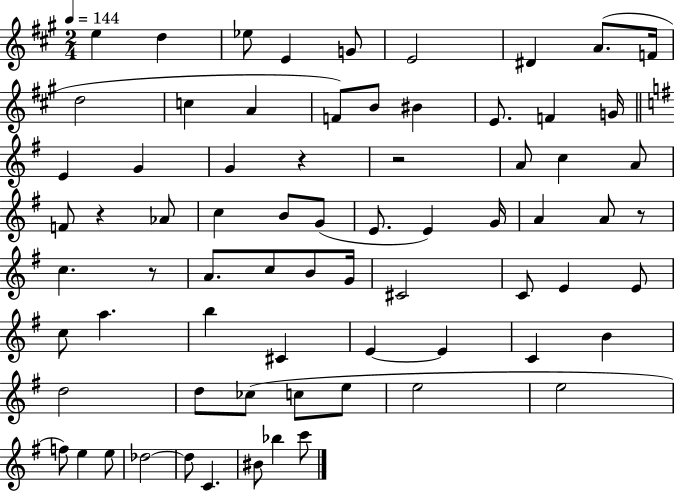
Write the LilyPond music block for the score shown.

{
  \clef treble
  \numericTimeSignature
  \time 2/4
  \key a \major
  \tempo 4 = 144
  e''4 d''4 | ees''8 e'4 g'8 | e'2 | dis'4 a'8.( f'16 | \break d''2 | c''4 a'4 | f'8) b'8 bis'4 | e'8. f'4 g'16 | \break \bar "||" \break \key g \major e'4 g'4 | g'4 r4 | r2 | a'8 c''4 a'8 | \break f'8 r4 aes'8 | c''4 b'8 g'8( | e'8. e'4) g'16 | a'4 a'8 r8 | \break c''4. r8 | a'8. c''8 b'8 g'16 | cis'2 | c'8 e'4 e'8 | \break c''8 a''4. | b''4 cis'4 | e'4~ e'4 | c'4 b'4 | \break d''2 | d''8 ces''8( c''8 e''8 | e''2 | e''2 | \break f''8) e''4 e''8 | des''2~ | des''8 c'4. | bis'8 bes''4 c'''8 | \break \bar "|."
}